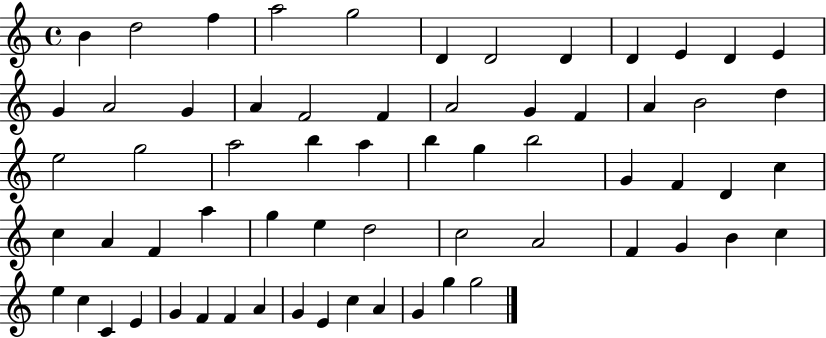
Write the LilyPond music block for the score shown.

{
  \clef treble
  \time 4/4
  \defaultTimeSignature
  \key c \major
  b'4 d''2 f''4 | a''2 g''2 | d'4 d'2 d'4 | d'4 e'4 d'4 e'4 | \break g'4 a'2 g'4 | a'4 f'2 f'4 | a'2 g'4 f'4 | a'4 b'2 d''4 | \break e''2 g''2 | a''2 b''4 a''4 | b''4 g''4 b''2 | g'4 f'4 d'4 c''4 | \break c''4 a'4 f'4 a''4 | g''4 e''4 d''2 | c''2 a'2 | f'4 g'4 b'4 c''4 | \break e''4 c''4 c'4 e'4 | g'4 f'4 f'4 a'4 | g'4 e'4 c''4 a'4 | g'4 g''4 g''2 | \break \bar "|."
}